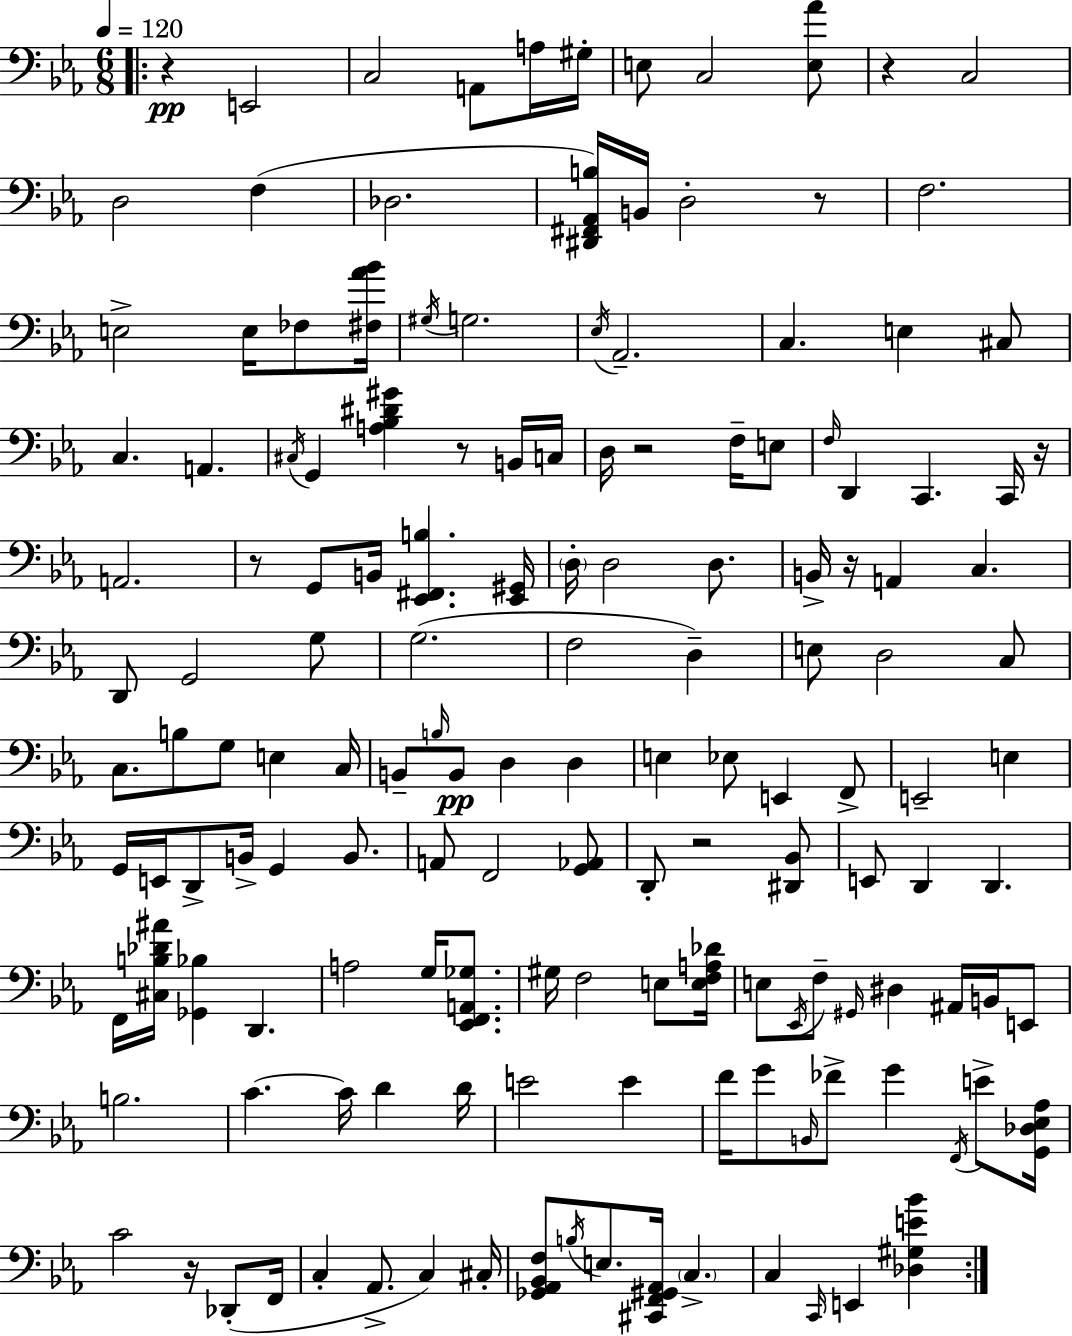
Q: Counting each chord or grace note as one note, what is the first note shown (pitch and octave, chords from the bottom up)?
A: E2